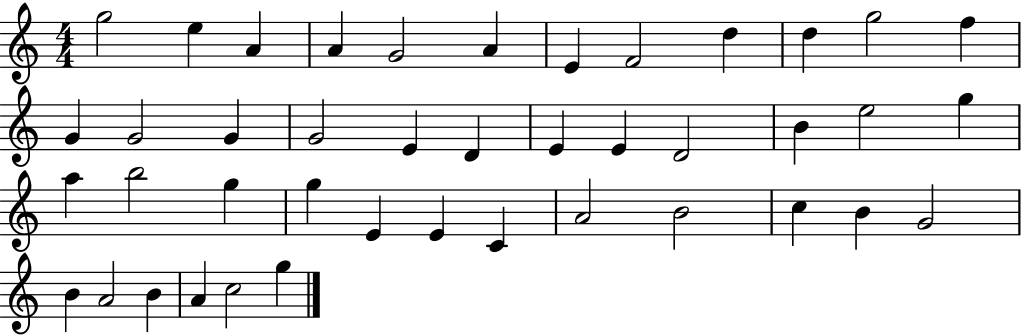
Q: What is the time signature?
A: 4/4